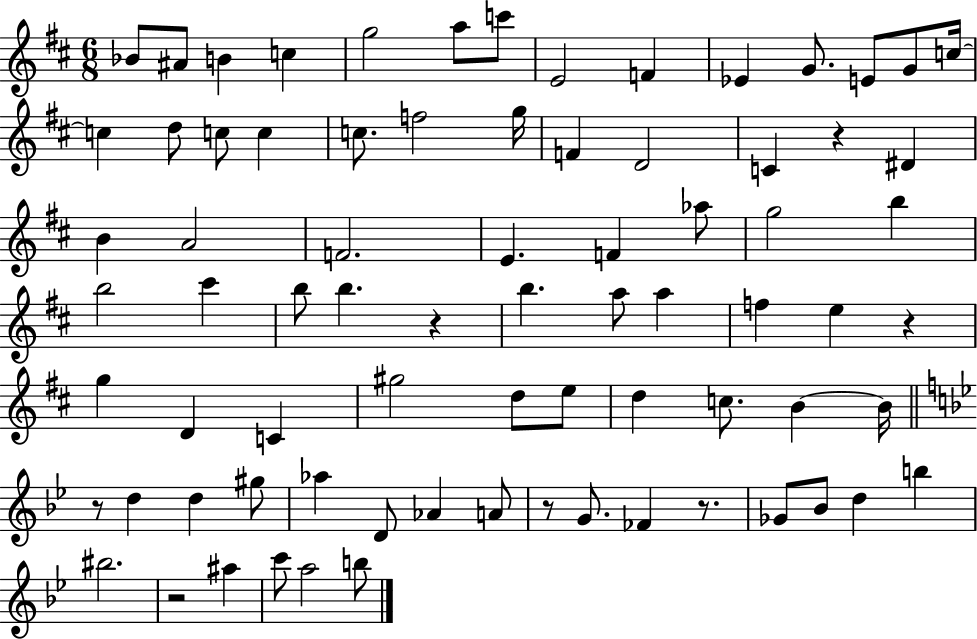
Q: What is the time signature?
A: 6/8